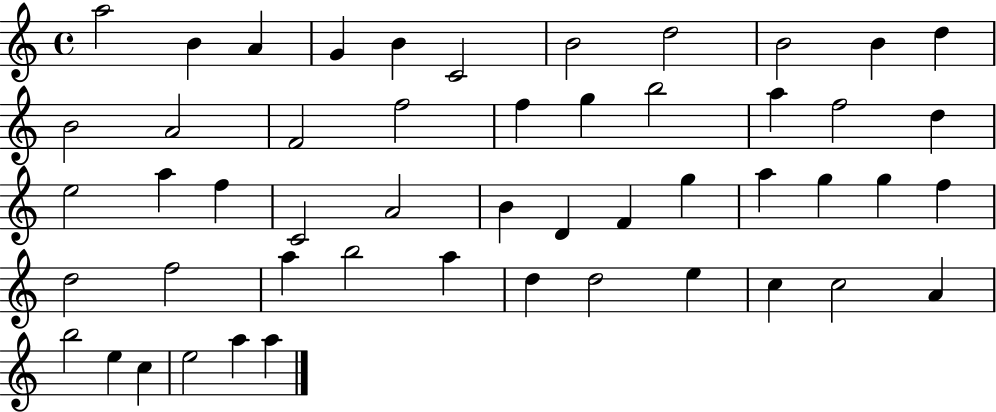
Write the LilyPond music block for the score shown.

{
  \clef treble
  \time 4/4
  \defaultTimeSignature
  \key c \major
  a''2 b'4 a'4 | g'4 b'4 c'2 | b'2 d''2 | b'2 b'4 d''4 | \break b'2 a'2 | f'2 f''2 | f''4 g''4 b''2 | a''4 f''2 d''4 | \break e''2 a''4 f''4 | c'2 a'2 | b'4 d'4 f'4 g''4 | a''4 g''4 g''4 f''4 | \break d''2 f''2 | a''4 b''2 a''4 | d''4 d''2 e''4 | c''4 c''2 a'4 | \break b''2 e''4 c''4 | e''2 a''4 a''4 | \bar "|."
}